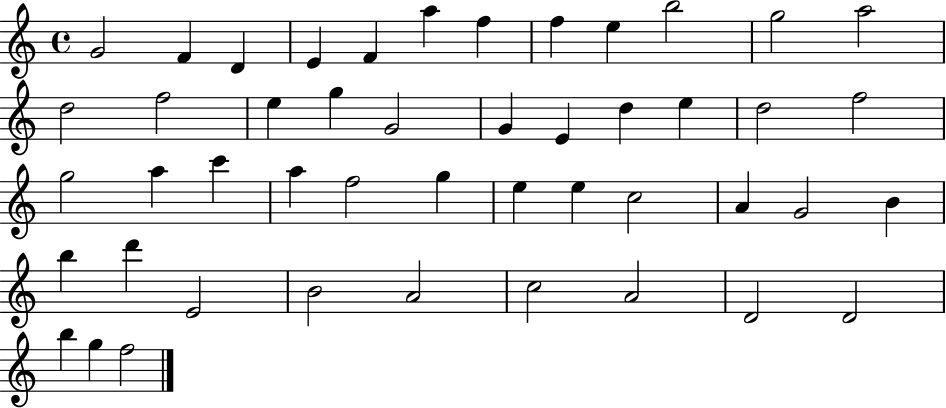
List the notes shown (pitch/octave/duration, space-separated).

G4/h F4/q D4/q E4/q F4/q A5/q F5/q F5/q E5/q B5/h G5/h A5/h D5/h F5/h E5/q G5/q G4/h G4/q E4/q D5/q E5/q D5/h F5/h G5/h A5/q C6/q A5/q F5/h G5/q E5/q E5/q C5/h A4/q G4/h B4/q B5/q D6/q E4/h B4/h A4/h C5/h A4/h D4/h D4/h B5/q G5/q F5/h